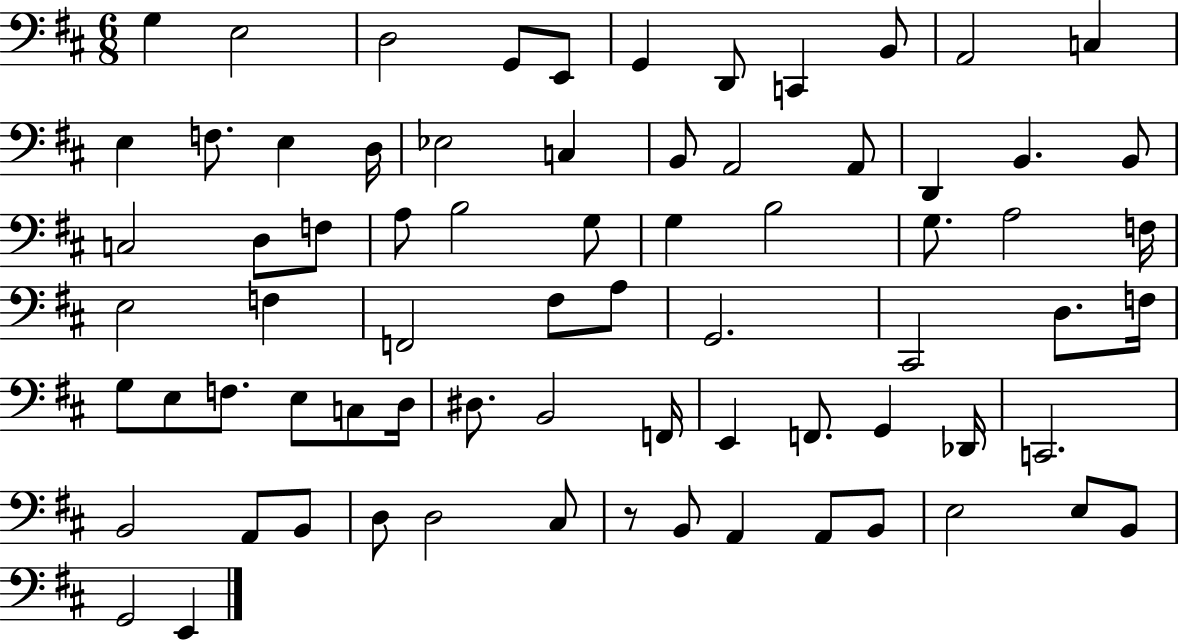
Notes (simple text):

G3/q E3/h D3/h G2/e E2/e G2/q D2/e C2/q B2/e A2/h C3/q E3/q F3/e. E3/q D3/s Eb3/h C3/q B2/e A2/h A2/e D2/q B2/q. B2/e C3/h D3/e F3/e A3/e B3/h G3/e G3/q B3/h G3/e. A3/h F3/s E3/h F3/q F2/h F#3/e A3/e G2/h. C#2/h D3/e. F3/s G3/e E3/e F3/e. E3/e C3/e D3/s D#3/e. B2/h F2/s E2/q F2/e. G2/q Db2/s C2/h. B2/h A2/e B2/e D3/e D3/h C#3/e R/e B2/e A2/q A2/e B2/e E3/h E3/e B2/e G2/h E2/q